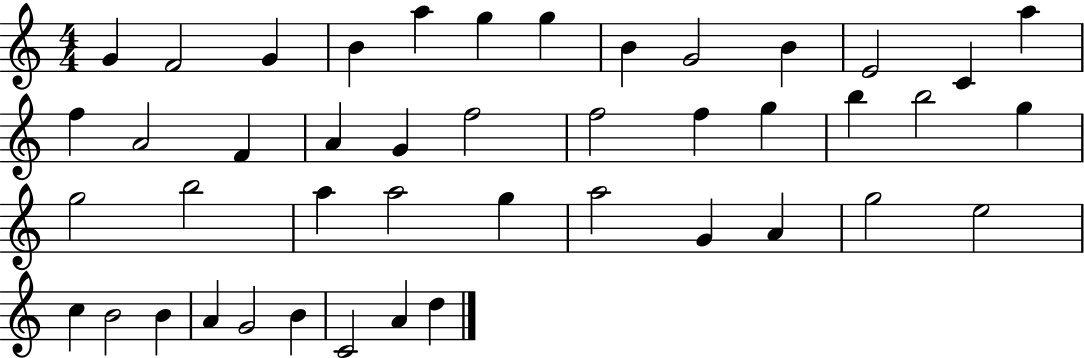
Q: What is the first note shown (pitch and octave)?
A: G4